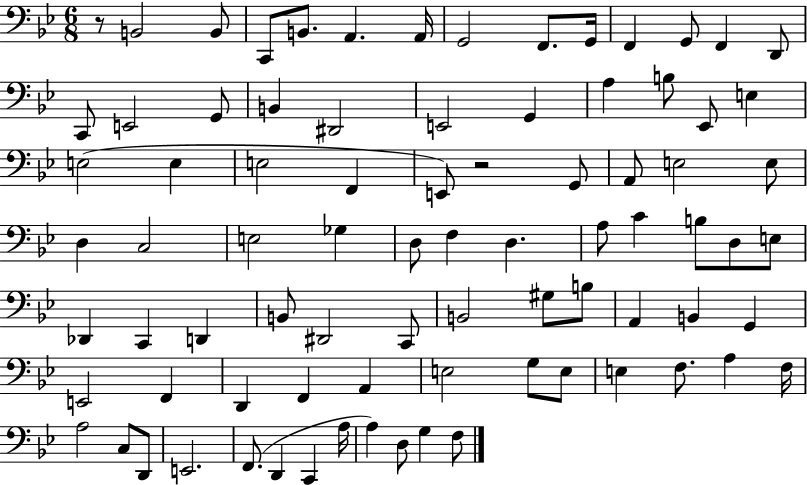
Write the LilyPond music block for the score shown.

{
  \clef bass
  \numericTimeSignature
  \time 6/8
  \key bes \major
  r8 b,2 b,8 | c,8 b,8. a,4. a,16 | g,2 f,8. g,16 | f,4 g,8 f,4 d,8 | \break c,8 e,2 g,8 | b,4 dis,2 | e,2 g,4 | a4 b8 ees,8 e4 | \break e2( e4 | e2 f,4 | e,8) r2 g,8 | a,8 e2 e8 | \break d4 c2 | e2 ges4 | d8 f4 d4. | a8 c'4 b8 d8 e8 | \break des,4 c,4 d,4 | b,8 dis,2 c,8 | b,2 gis8 b8 | a,4 b,4 g,4 | \break e,2 f,4 | d,4 f,4 a,4 | e2 g8 e8 | e4 f8. a4 f16 | \break a2 c8 d,8 | e,2. | f,8.( d,4 c,4 a16 | a4) d8 g4 f8 | \break \bar "|."
}